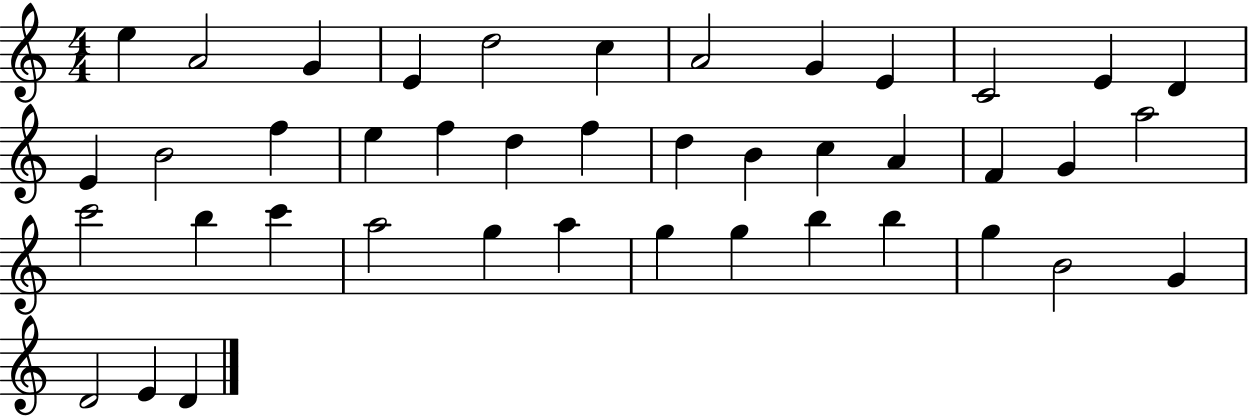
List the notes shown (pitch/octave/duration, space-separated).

E5/q A4/h G4/q E4/q D5/h C5/q A4/h G4/q E4/q C4/h E4/q D4/q E4/q B4/h F5/q E5/q F5/q D5/q F5/q D5/q B4/q C5/q A4/q F4/q G4/q A5/h C6/h B5/q C6/q A5/h G5/q A5/q G5/q G5/q B5/q B5/q G5/q B4/h G4/q D4/h E4/q D4/q